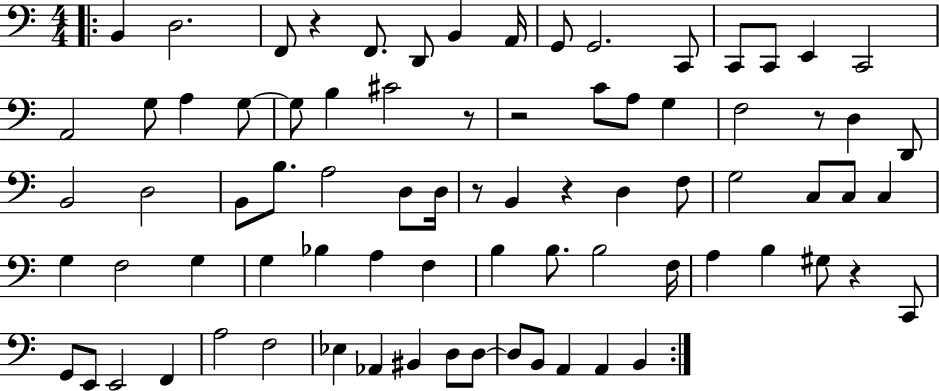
B2/q D3/h. F2/e R/q F2/e. D2/e B2/q A2/s G2/e G2/h. C2/e C2/e C2/e E2/q C2/h A2/h G3/e A3/q G3/e G3/e B3/q C#4/h R/e R/h C4/e A3/e G3/q F3/h R/e D3/q D2/e B2/h D3/h B2/e B3/e. A3/h D3/e D3/s R/e B2/q R/q D3/q F3/e G3/h C3/e C3/e C3/q G3/q F3/h G3/q G3/q Bb3/q A3/q F3/q B3/q B3/e. B3/h F3/s A3/q B3/q G#3/e R/q C2/e G2/e E2/e E2/h F2/q A3/h F3/h Eb3/q Ab2/q B#2/q D3/e D3/e D3/e B2/e A2/q A2/q B2/q